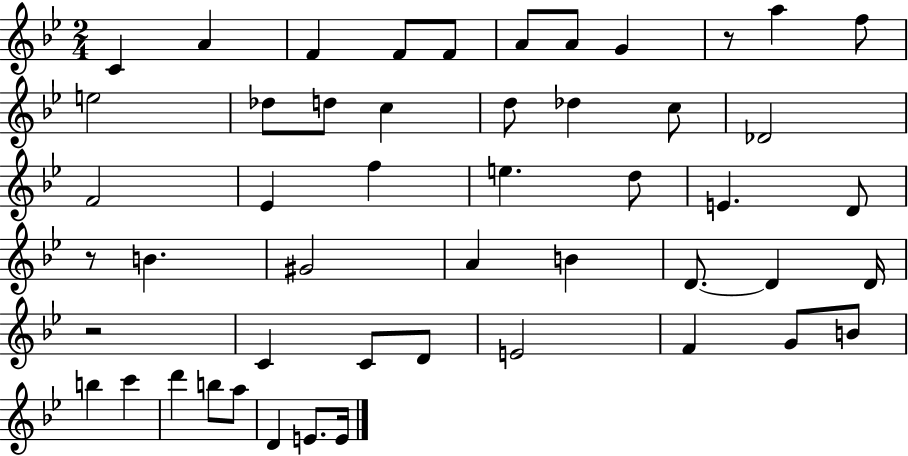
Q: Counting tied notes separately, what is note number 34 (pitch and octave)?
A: C4